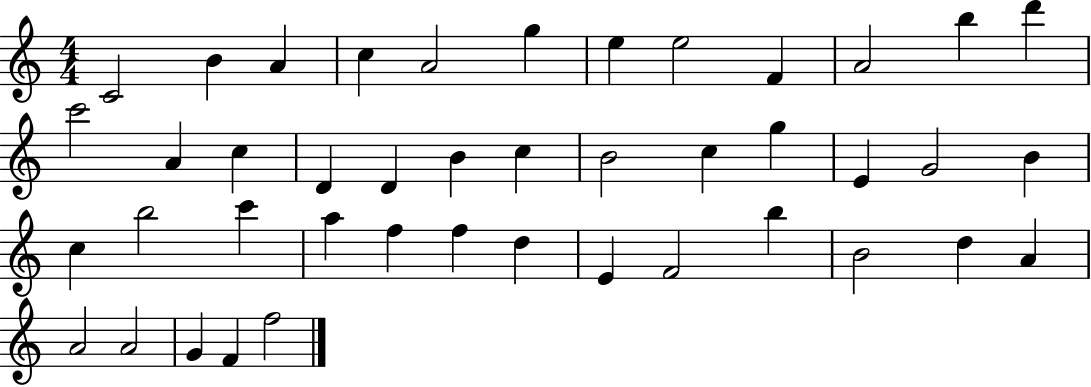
{
  \clef treble
  \numericTimeSignature
  \time 4/4
  \key c \major
  c'2 b'4 a'4 | c''4 a'2 g''4 | e''4 e''2 f'4 | a'2 b''4 d'''4 | \break c'''2 a'4 c''4 | d'4 d'4 b'4 c''4 | b'2 c''4 g''4 | e'4 g'2 b'4 | \break c''4 b''2 c'''4 | a''4 f''4 f''4 d''4 | e'4 f'2 b''4 | b'2 d''4 a'4 | \break a'2 a'2 | g'4 f'4 f''2 | \bar "|."
}